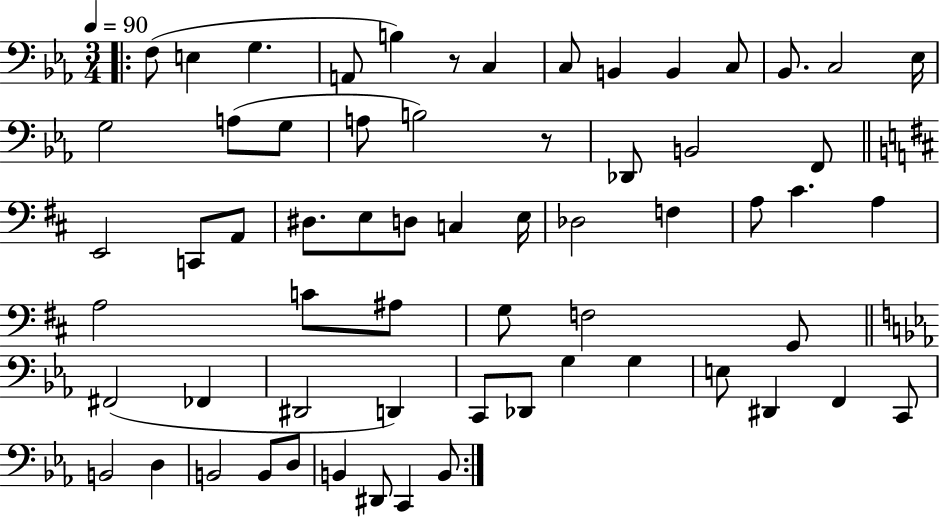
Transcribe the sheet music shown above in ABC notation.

X:1
T:
M:3/4
L:1/8
Q:1/4=90
K:Eb clef=bass
|: (F, =E,2 G,3 | =A,, =B,2) z C,2 | C, =B,,2 =B,,2 C, | B,,3/2 C,4 E,/2 |
G,4 (=A, G, | =A, =B,4) z | _D,, =B,,4 F,, ||
K:D clef=bass
E,,4 =C,, A,, | ^D,3/2 E, =D, =C,2 E,/2 | _D,4 =F,2 | A, C3 A,2 |
A,4 =C ^A, | G, =F,4 G,, ||
K:Eb clef=bass
(^F,,4 _F,,2 | ^D,,4 =D,,2) | C,, _D,, G,2 G,2 | =E, ^D,,2 F,,2 C,, |
=B,,4 D,2 | =B,,4 =B,, D, | =B,,2 ^D,, C,,2 =B,, :|